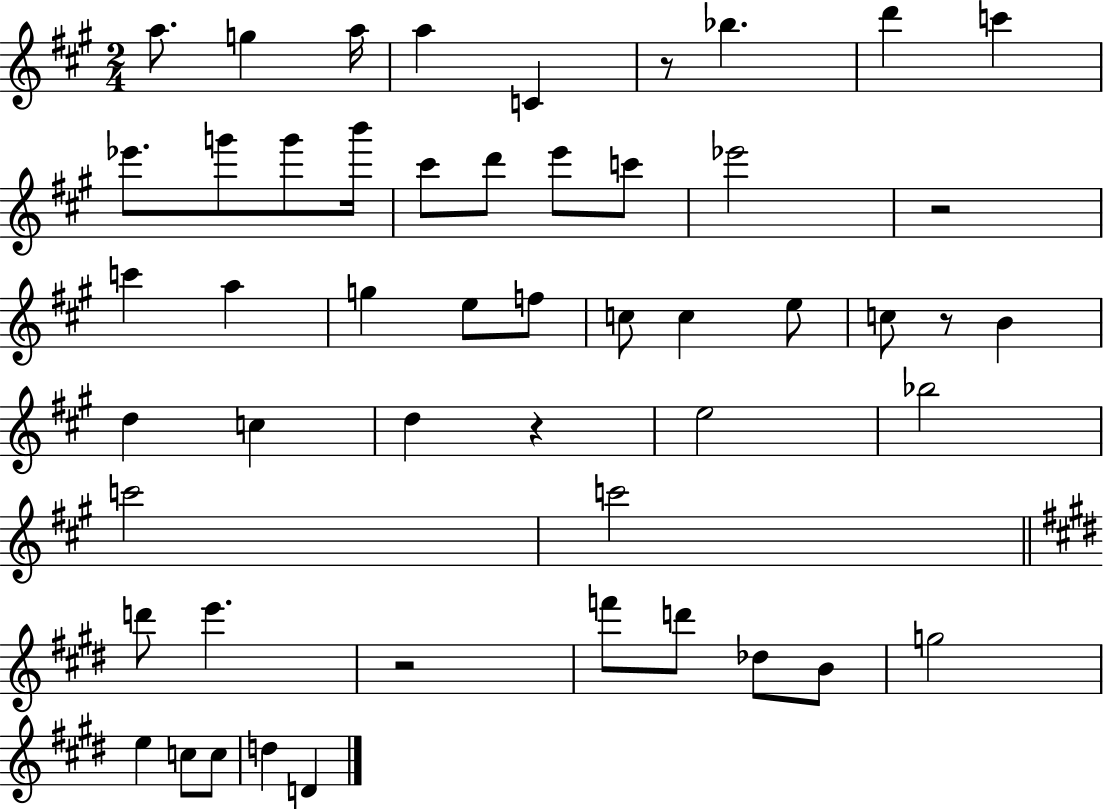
A5/e. G5/q A5/s A5/q C4/q R/e Bb5/q. D6/q C6/q Eb6/e. G6/e G6/e B6/s C#6/e D6/e E6/e C6/e Eb6/h R/h C6/q A5/q G5/q E5/e F5/e C5/e C5/q E5/e C5/e R/e B4/q D5/q C5/q D5/q R/q E5/h Bb5/h C6/h C6/h D6/e E6/q. R/h F6/e D6/e Db5/e B4/e G5/h E5/q C5/e C5/e D5/q D4/q